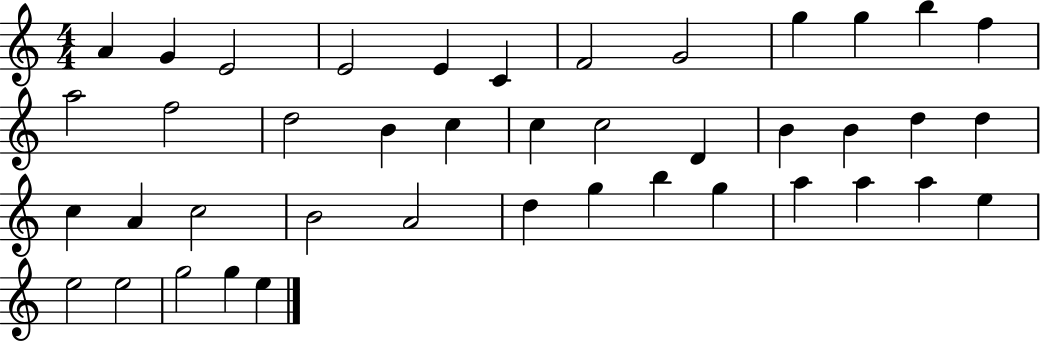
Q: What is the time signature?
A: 4/4